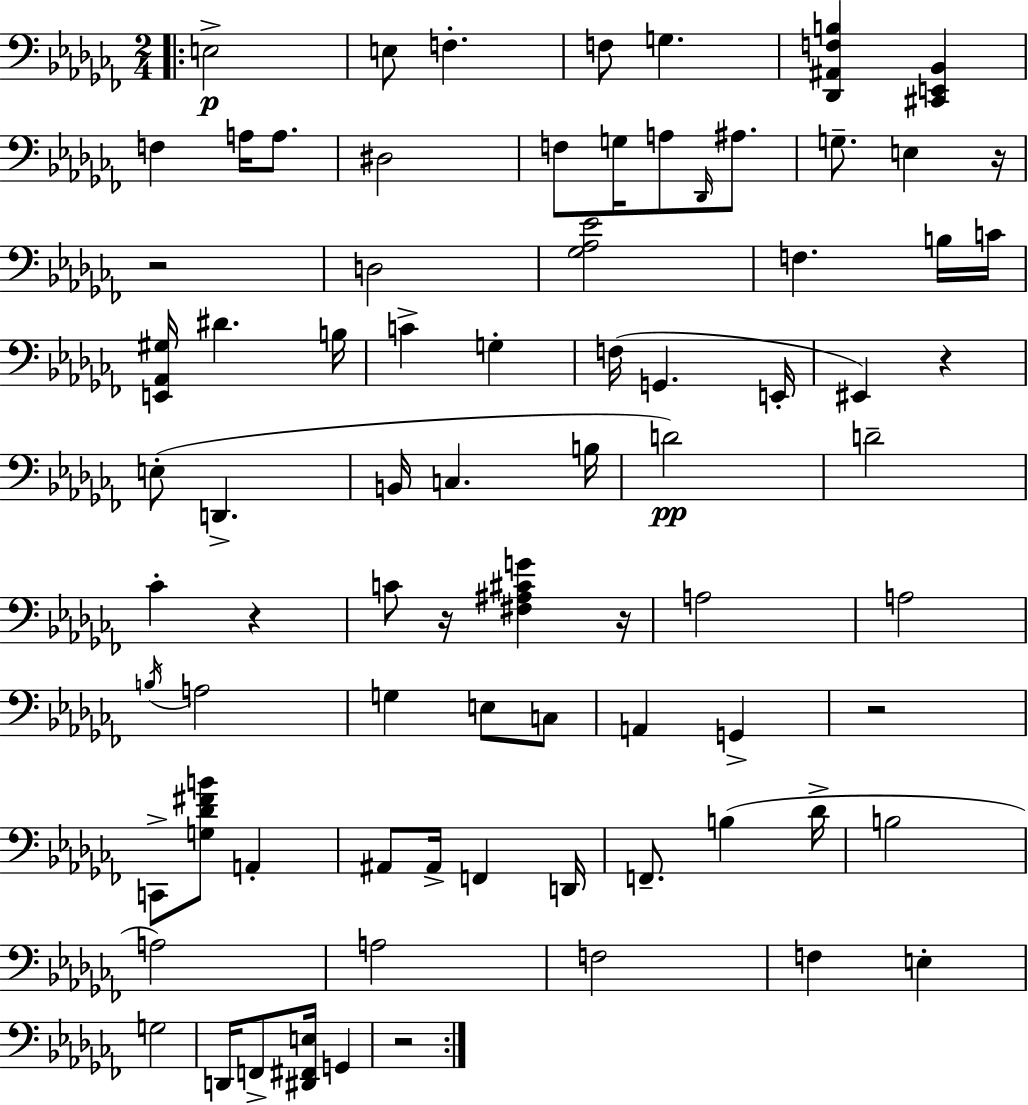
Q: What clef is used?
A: bass